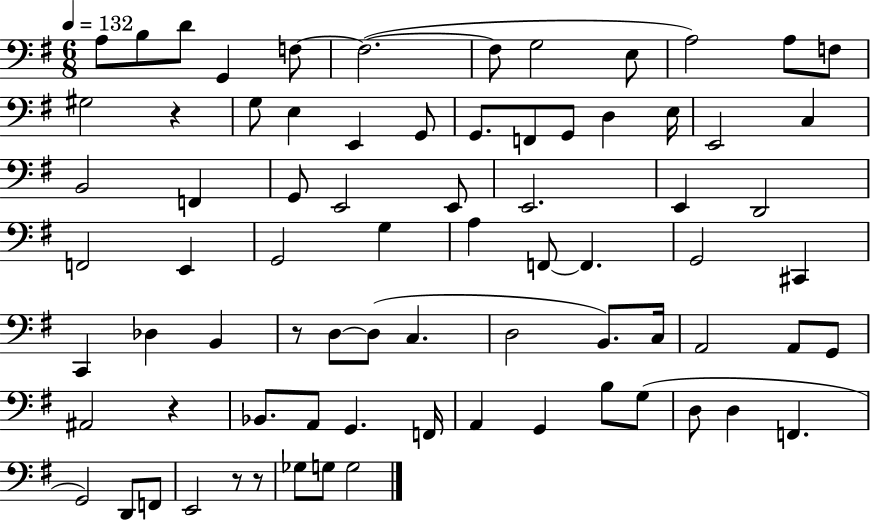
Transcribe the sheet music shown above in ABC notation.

X:1
T:
M:6/8
L:1/8
Q:1/4=132
K:G clef=bass
A, B, D G,,2 =F,- | (=F,6- | =F, G,4 E, | A,4) A, =F, |
^G,4 z2 | G, E,2 E,,2 G,, | G,,3/2 =F,, G,, D,2 E,/2 | E,,4 C,2 |
B,,4 =F,,2 | G,, E,,4 E,, | E,,6 | E,,2 D,,4 |
=F,,4 E,,2 | G,,4 G,2 | A,2 =F,,- =F,,3 | G,,4 ^C,,2 |
C,,2 _D,2 B,,2 | z D,- (D, C,3 | D,4 B,,3/2) C,/2 | A,,4 A,, G,, |
^A,,4 z2 | _B,,3/2 A,, G,,3 =F,,/2 | A,,2 G,,2 B, (G, | D, D,2 =F,,3 |
G,,4) D,, =F,, | E,,4 z z | _G, =G, =G,4 |]